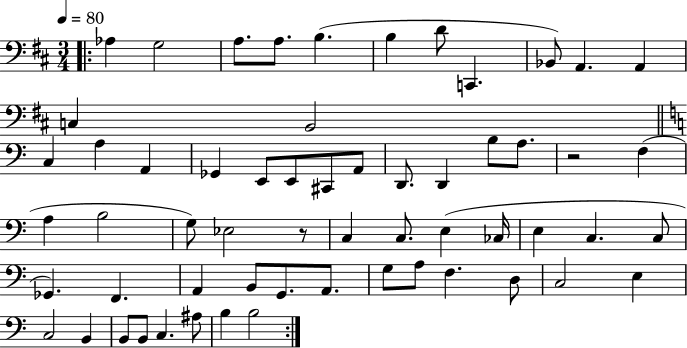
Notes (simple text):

Ab3/q G3/h A3/e. A3/e. B3/q. B3/q D4/e C2/q. Bb2/e A2/q. A2/q C3/q B2/h C3/q A3/q A2/q Gb2/q E2/e E2/e C#2/e A2/e D2/e. D2/q B3/e A3/e. R/h F3/q A3/q B3/h G3/e Eb3/h R/e C3/q C3/e. E3/q Cb3/s E3/q C3/q. C3/e Gb2/q. F2/q. A2/q B2/e G2/e. A2/e. G3/e A3/e F3/q. D3/e C3/h E3/q C3/h B2/q B2/e B2/e C3/q. A#3/e B3/q B3/h